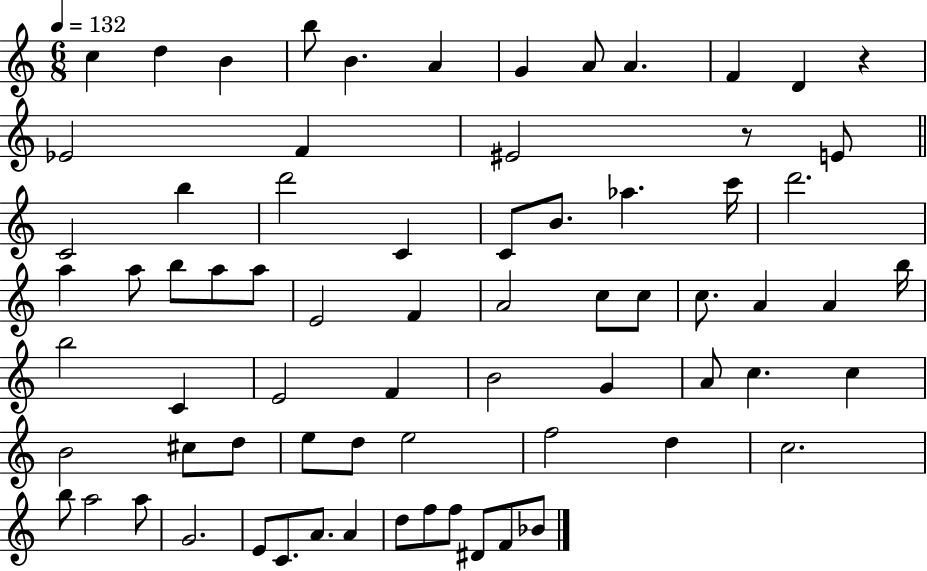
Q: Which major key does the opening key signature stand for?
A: C major